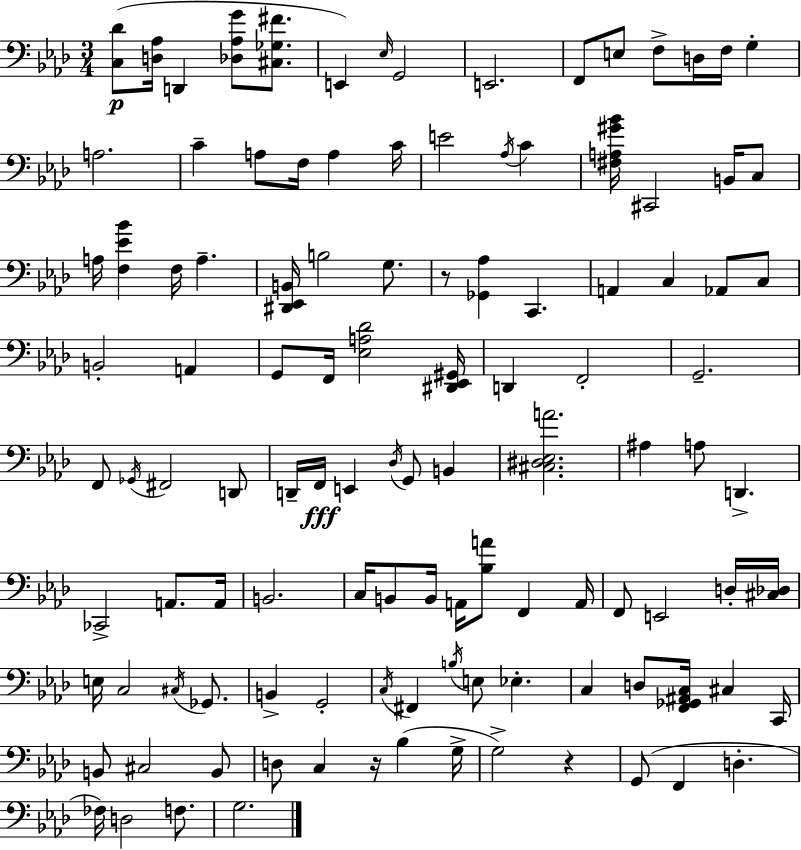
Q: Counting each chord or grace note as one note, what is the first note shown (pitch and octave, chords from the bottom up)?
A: [C3,Db4]